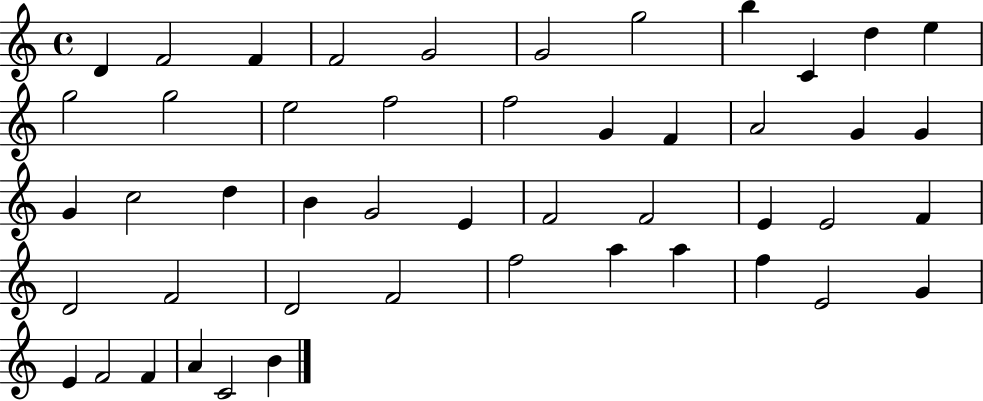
D4/q F4/h F4/q F4/h G4/h G4/h G5/h B5/q C4/q D5/q E5/q G5/h G5/h E5/h F5/h F5/h G4/q F4/q A4/h G4/q G4/q G4/q C5/h D5/q B4/q G4/h E4/q F4/h F4/h E4/q E4/h F4/q D4/h F4/h D4/h F4/h F5/h A5/q A5/q F5/q E4/h G4/q E4/q F4/h F4/q A4/q C4/h B4/q